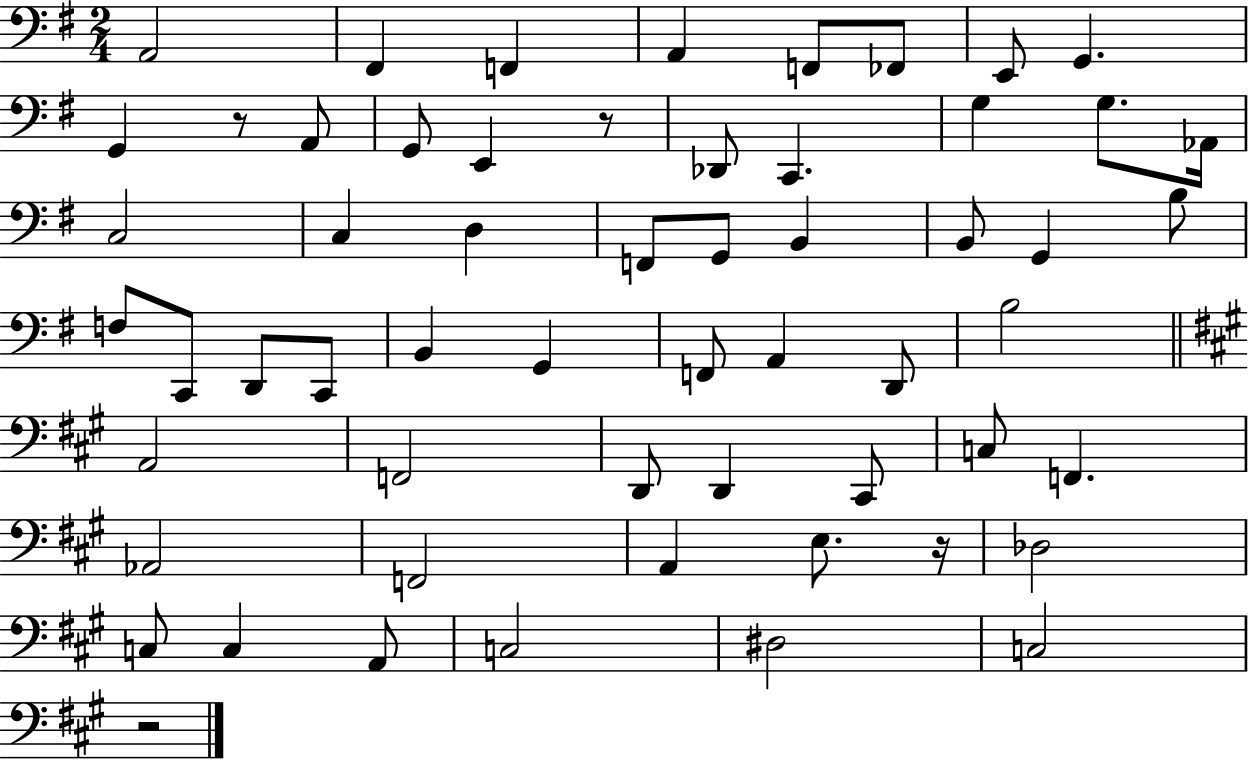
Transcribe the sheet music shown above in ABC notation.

X:1
T:
M:2/4
L:1/8
K:G clef=bass
A,,4 | F,,2 =F,,2 | A,,2 =F,, _F,, | E,, G,,3 |
G,,2 z A,, | G,, E,,2 z | _D,, C,,3 | G,2 G,3/2 _A,,/2 |
C,4 | C,2 D,2 | =F,, G,, B,,2 | B,, G,,2 B, |
=F, C,, D,, C,, | B,,2 G,,2 | =F,, A,,2 D,, | B,4 ||
K:A clef=bass
A,,4 | =F,,4 | D,, D,,2 C,, | =C, =F,,3 |
_A,,4 | =F,,4 | A,,2 E,3/2 z/2 | _D,4 |
=C, =C,2 A,, | =C,4 | ^D,4 | =C,4 |
z4 |]